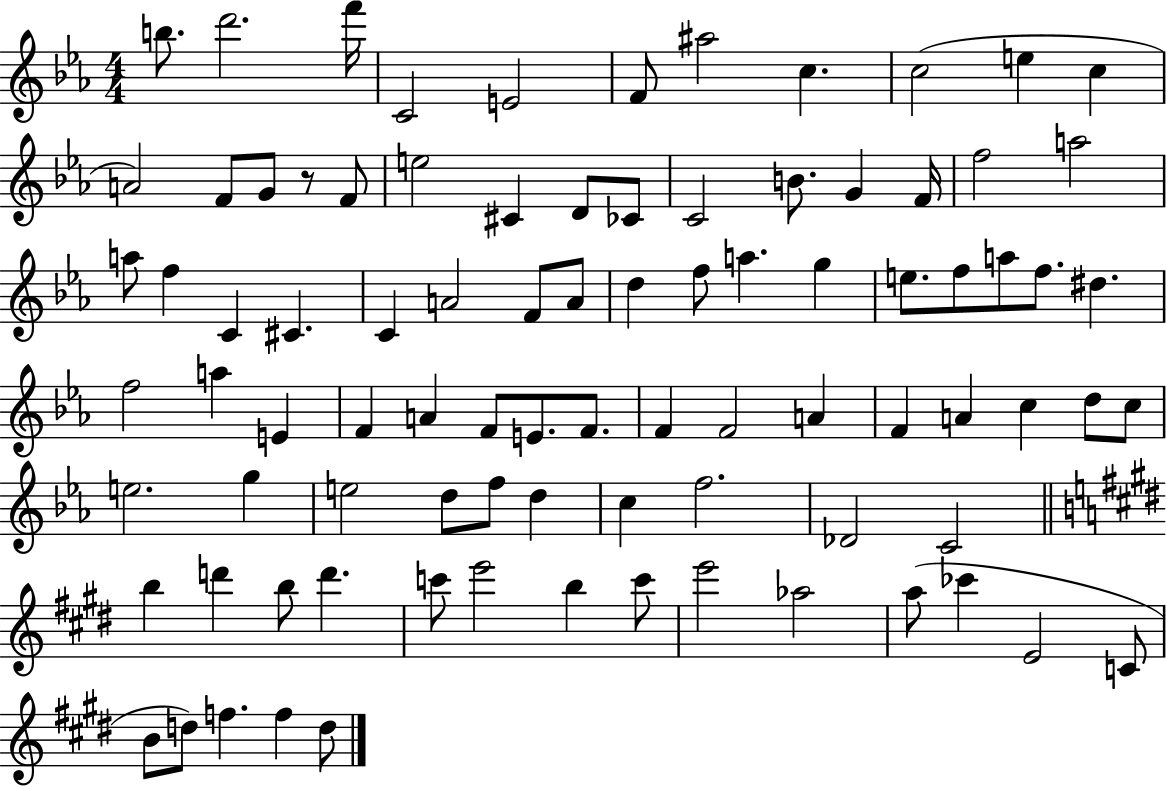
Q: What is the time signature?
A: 4/4